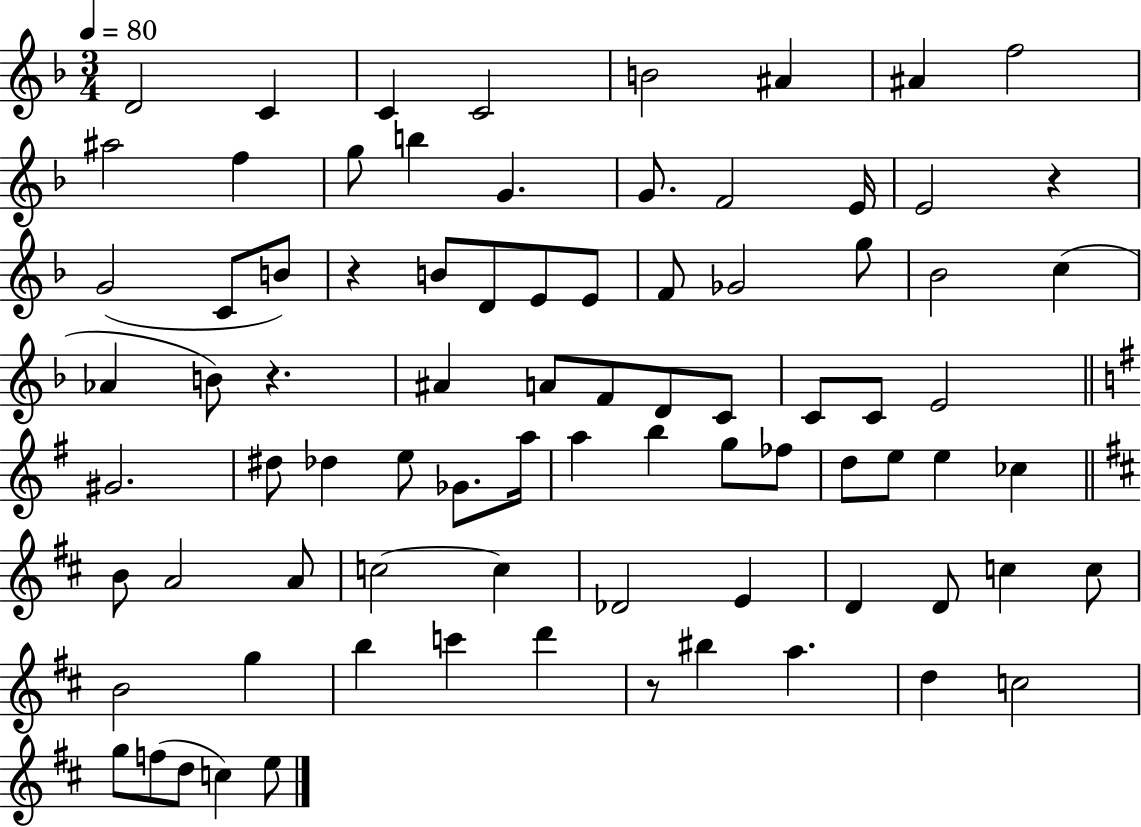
{
  \clef treble
  \numericTimeSignature
  \time 3/4
  \key f \major
  \tempo 4 = 80
  d'2 c'4 | c'4 c'2 | b'2 ais'4 | ais'4 f''2 | \break ais''2 f''4 | g''8 b''4 g'4. | g'8. f'2 e'16 | e'2 r4 | \break g'2( c'8 b'8) | r4 b'8 d'8 e'8 e'8 | f'8 ges'2 g''8 | bes'2 c''4( | \break aes'4 b'8) r4. | ais'4 a'8 f'8 d'8 c'8 | c'8 c'8 e'2 | \bar "||" \break \key g \major gis'2. | dis''8 des''4 e''8 ges'8. a''16 | a''4 b''4 g''8 fes''8 | d''8 e''8 e''4 ces''4 | \break \bar "||" \break \key d \major b'8 a'2 a'8 | c''2~ c''4 | des'2 e'4 | d'4 d'8 c''4 c''8 | \break b'2 g''4 | b''4 c'''4 d'''4 | r8 bis''4 a''4. | d''4 c''2 | \break g''8 f''8( d''8 c''4) e''8 | \bar "|."
}